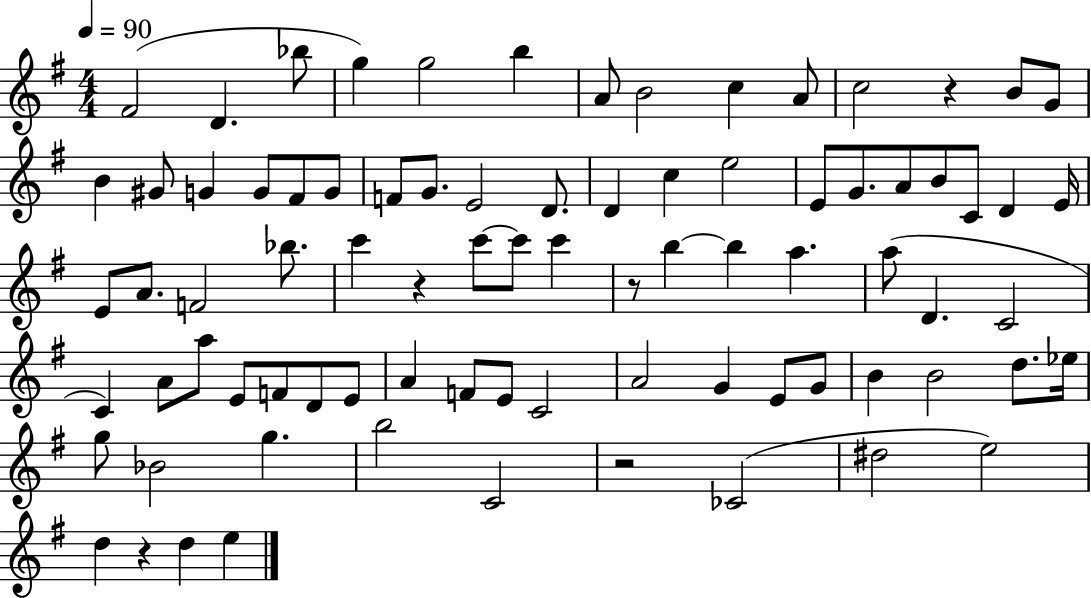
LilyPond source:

{
  \clef treble
  \numericTimeSignature
  \time 4/4
  \key g \major
  \tempo 4 = 90
  fis'2( d'4. bes''8 | g''4) g''2 b''4 | a'8 b'2 c''4 a'8 | c''2 r4 b'8 g'8 | \break b'4 gis'8 g'4 g'8 fis'8 g'8 | f'8 g'8. e'2 d'8. | d'4 c''4 e''2 | e'8 g'8. a'8 b'8 c'8 d'4 e'16 | \break e'8 a'8. f'2 bes''8. | c'''4 r4 c'''8~ c'''8 c'''4 | r8 b''4~ b''4 a''4. | a''8( d'4. c'2 | \break c'4) a'8 a''8 e'8 f'8 d'8 e'8 | a'4 f'8 e'8 c'2 | a'2 g'4 e'8 g'8 | b'4 b'2 d''8. ees''16 | \break g''8 bes'2 g''4. | b''2 c'2 | r2 ces'2( | dis''2 e''2) | \break d''4 r4 d''4 e''4 | \bar "|."
}